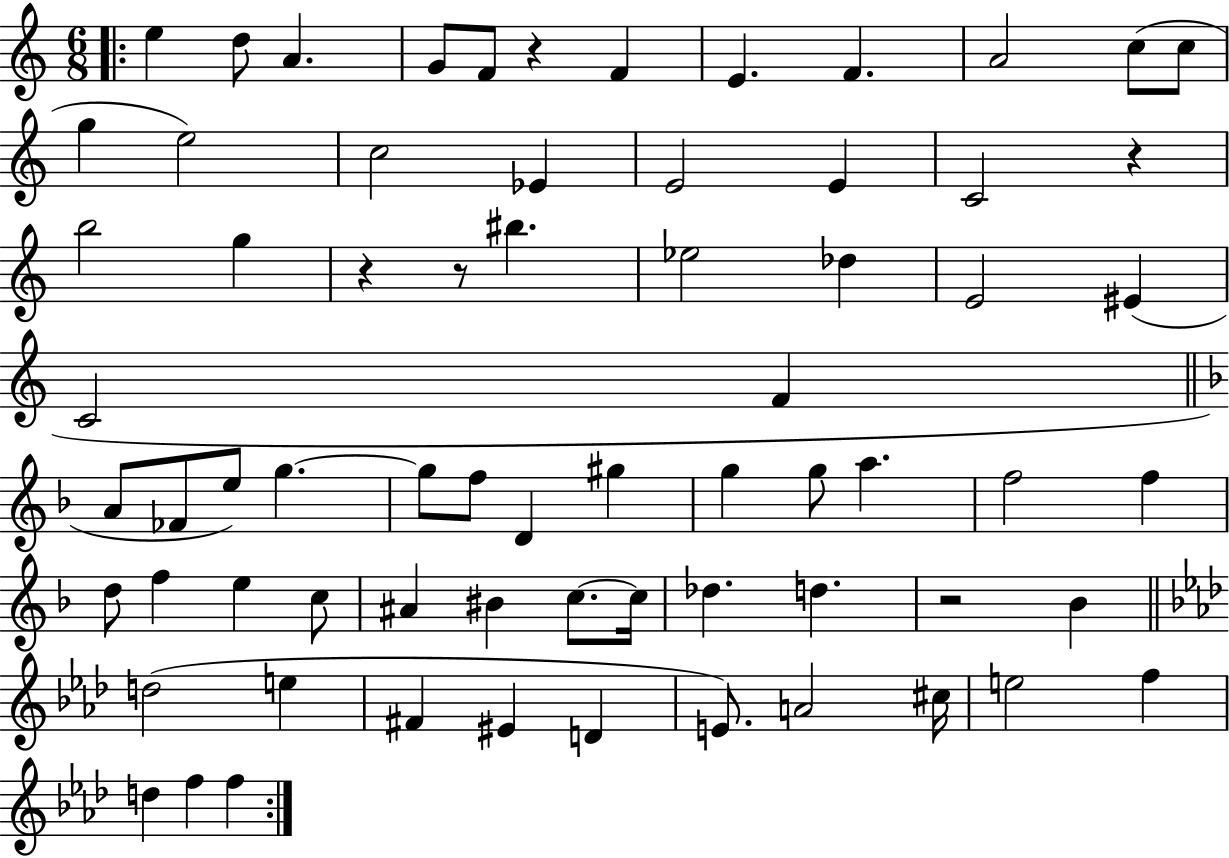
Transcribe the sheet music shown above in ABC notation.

X:1
T:
M:6/8
L:1/8
K:C
|: e2 d A3 | G F z2 F2 | E3 F3 | A4 (c c |
g2 e4) | c4 _E2 | E4 E2 | C4 z2 |
b4 g2 | z2 z ^b3 | _e4 _d2 | E4 (^E2 |
C4 F2 ||
K:F
A _F e) g3- | g f D2 ^g2 | g2 g a3 | f4 f2 |
d f2 e2 c | ^A2 ^B2 c3/2- c/2 | _d3 =d3 | z4 B2 ||
K:Ab
(=d4 =e2 | ^F2 ^E2 =D2 | =E3/2) =A4 ^c/2 | =e4 f2 |
=d2 f2 f2 :|